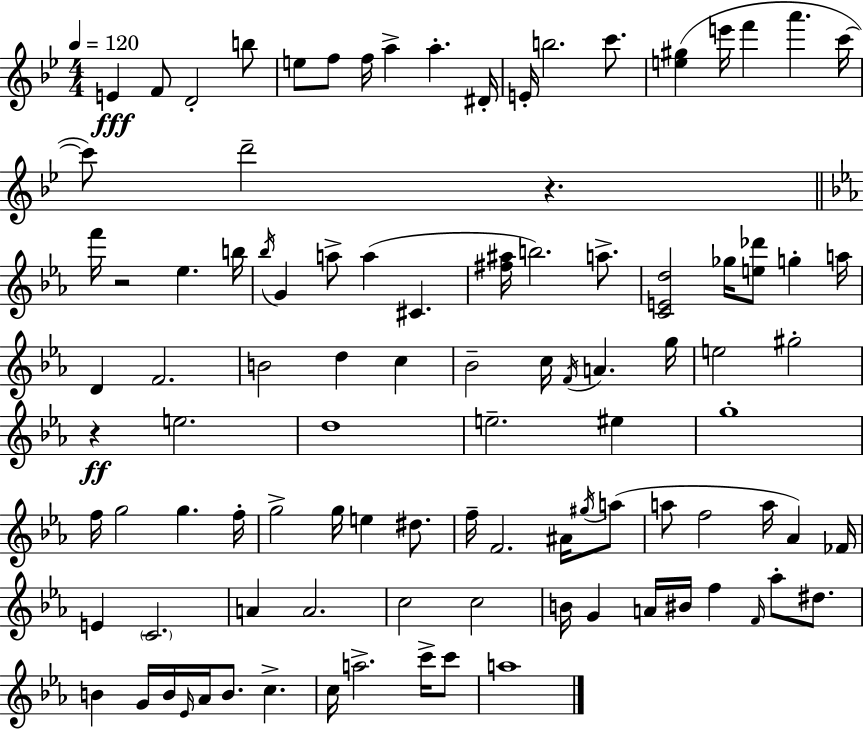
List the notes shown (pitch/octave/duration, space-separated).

E4/q F4/e D4/h B5/e E5/e F5/e F5/s A5/q A5/q. D#4/s E4/s B5/h. C6/e. [E5,G#5]/q E6/s F6/q A6/q. C6/s C6/e D6/h R/q. F6/s R/h Eb5/q. B5/s {Bb5/s} G4/q A5/e A5/q C#4/q. [F#5,A#5]/s B5/h. A5/e. [C4,E4,D5]/h Gb5/s [E5,Db6]/e G5/q A5/s D4/q F4/h. B4/h D5/q C5/q Bb4/h C5/s {F4/s} A4/q. G5/s E5/h G#5/h R/q E5/h. D5/w E5/h. E#5/q G5/w F5/s G5/h G5/q. F5/s G5/h G5/s E5/q D#5/e. F5/s F4/h. A#4/s {G#5/s} A5/e A5/e F5/h A5/s Ab4/q Fb4/s E4/q C4/h. A4/q A4/h. C5/h C5/h B4/s G4/q A4/s B#4/s F5/q {F4/s} Ab5/e D#5/e. B4/q G4/s B4/s {Eb4/s} Ab4/s B4/e. C5/q. C5/s A5/h. C6/s C6/e A5/w